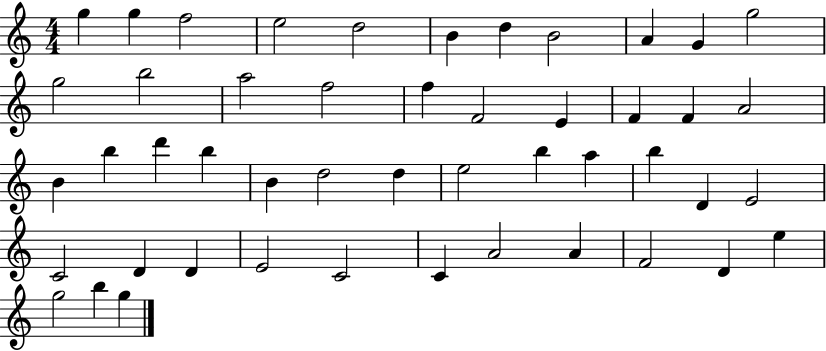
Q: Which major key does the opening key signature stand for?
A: C major